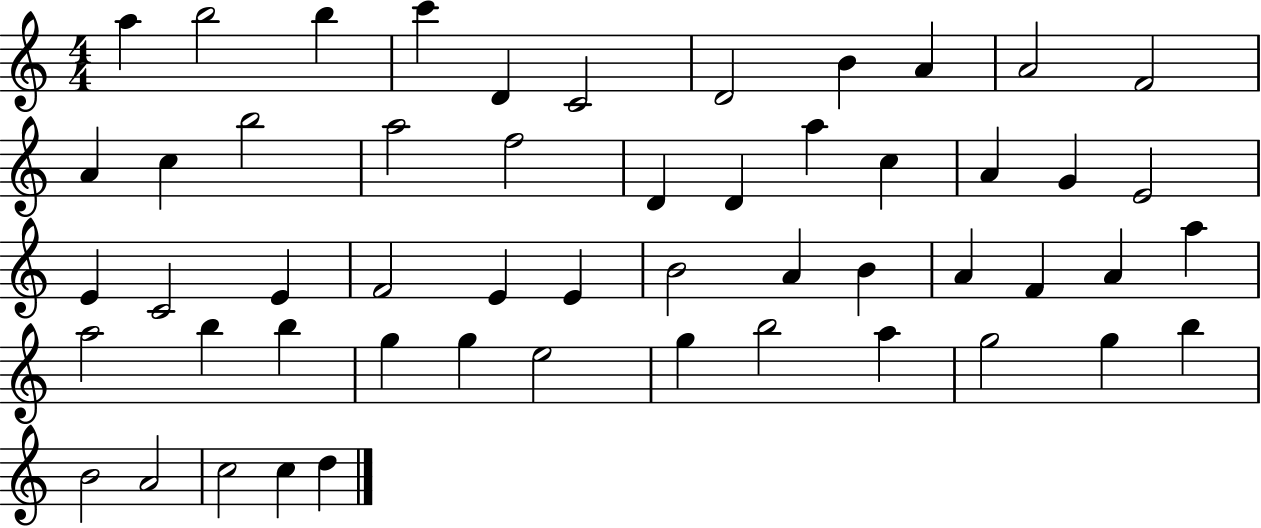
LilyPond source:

{
  \clef treble
  \numericTimeSignature
  \time 4/4
  \key c \major
  a''4 b''2 b''4 | c'''4 d'4 c'2 | d'2 b'4 a'4 | a'2 f'2 | \break a'4 c''4 b''2 | a''2 f''2 | d'4 d'4 a''4 c''4 | a'4 g'4 e'2 | \break e'4 c'2 e'4 | f'2 e'4 e'4 | b'2 a'4 b'4 | a'4 f'4 a'4 a''4 | \break a''2 b''4 b''4 | g''4 g''4 e''2 | g''4 b''2 a''4 | g''2 g''4 b''4 | \break b'2 a'2 | c''2 c''4 d''4 | \bar "|."
}